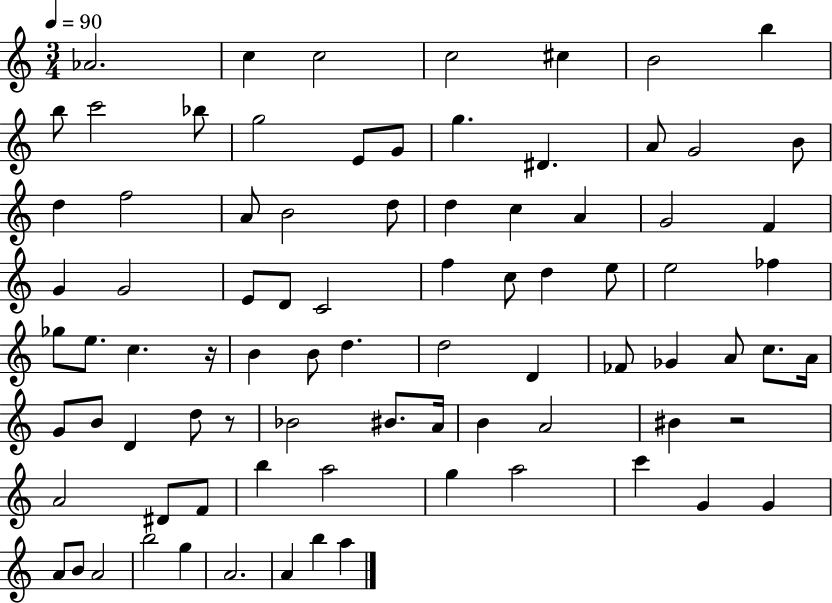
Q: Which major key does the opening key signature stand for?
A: C major